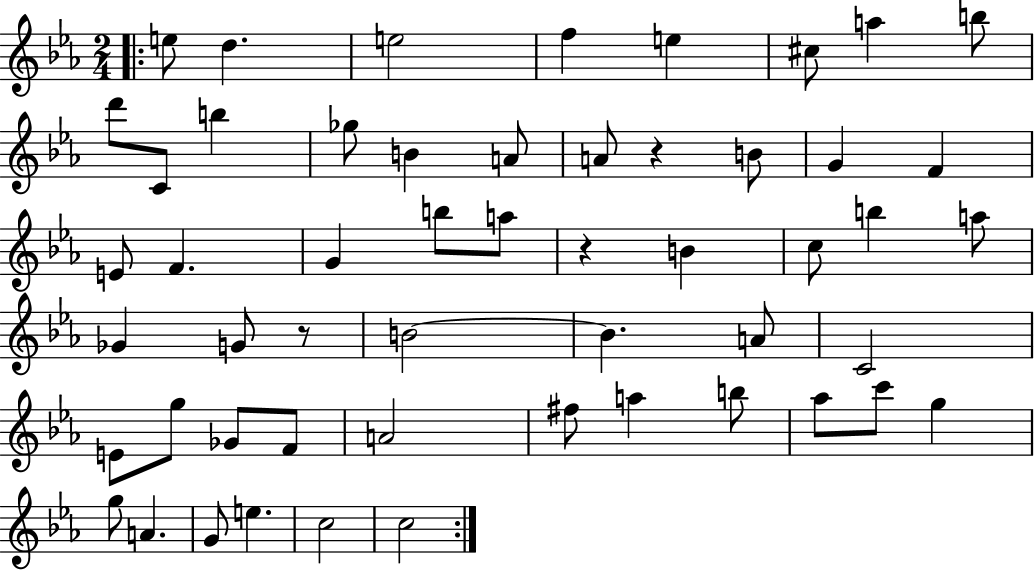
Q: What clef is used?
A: treble